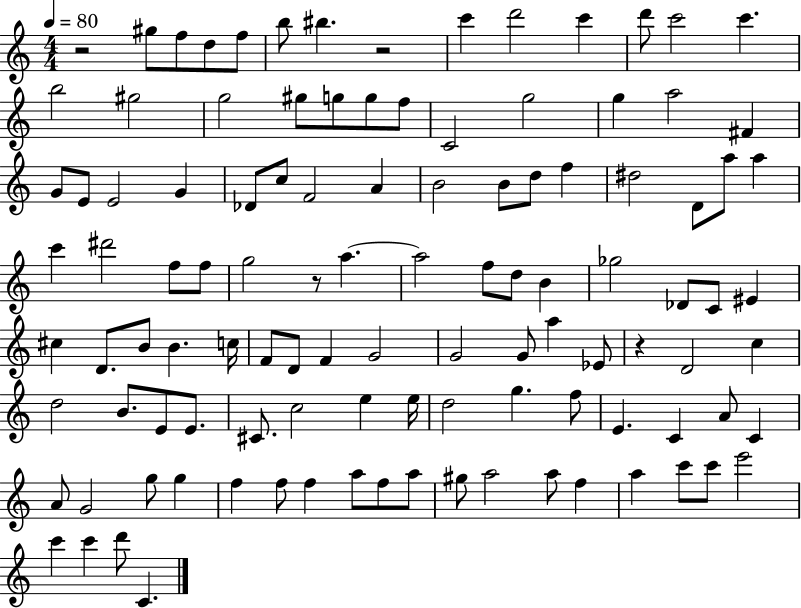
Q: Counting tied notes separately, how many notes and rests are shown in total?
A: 110